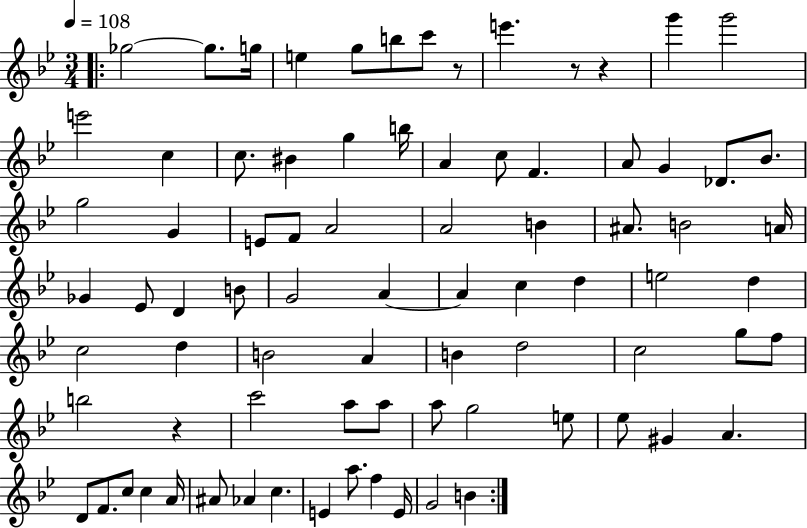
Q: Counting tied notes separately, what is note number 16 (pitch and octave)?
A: B5